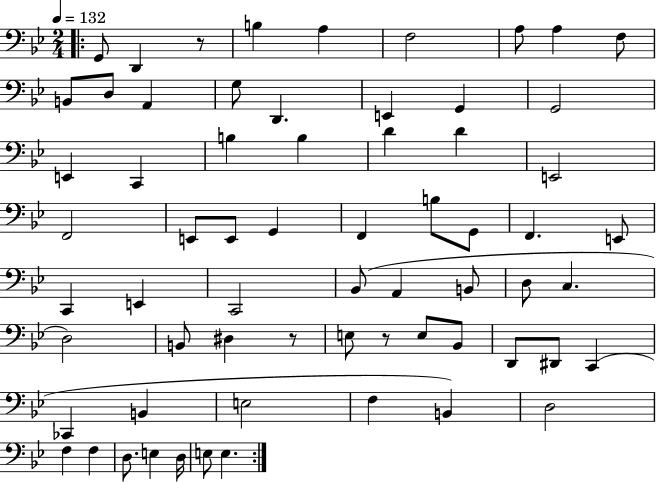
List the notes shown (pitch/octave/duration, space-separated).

G2/e D2/q R/e B3/q A3/q F3/h A3/e A3/q F3/e B2/e D3/e A2/q G3/e D2/q. E2/q G2/q G2/h E2/q C2/q B3/q B3/q D4/q D4/q E2/h F2/h E2/e E2/e G2/q F2/q B3/e G2/e F2/q. E2/e C2/q E2/q C2/h Bb2/e A2/q B2/e D3/e C3/q. D3/h B2/e D#3/q R/e E3/e R/e E3/e Bb2/e D2/e D#2/e C2/q Cb2/q B2/q E3/h F3/q B2/q D3/h F3/q F3/q D3/e. E3/q D3/s E3/e E3/q.